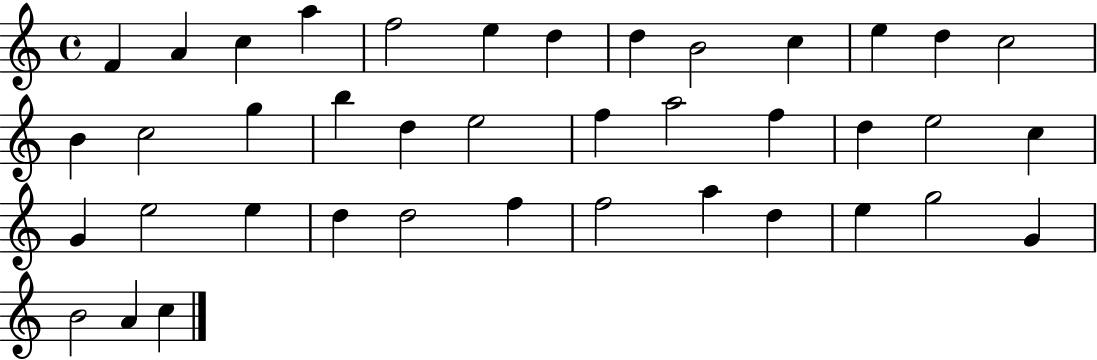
{
  \clef treble
  \time 4/4
  \defaultTimeSignature
  \key c \major
  f'4 a'4 c''4 a''4 | f''2 e''4 d''4 | d''4 b'2 c''4 | e''4 d''4 c''2 | \break b'4 c''2 g''4 | b''4 d''4 e''2 | f''4 a''2 f''4 | d''4 e''2 c''4 | \break g'4 e''2 e''4 | d''4 d''2 f''4 | f''2 a''4 d''4 | e''4 g''2 g'4 | \break b'2 a'4 c''4 | \bar "|."
}